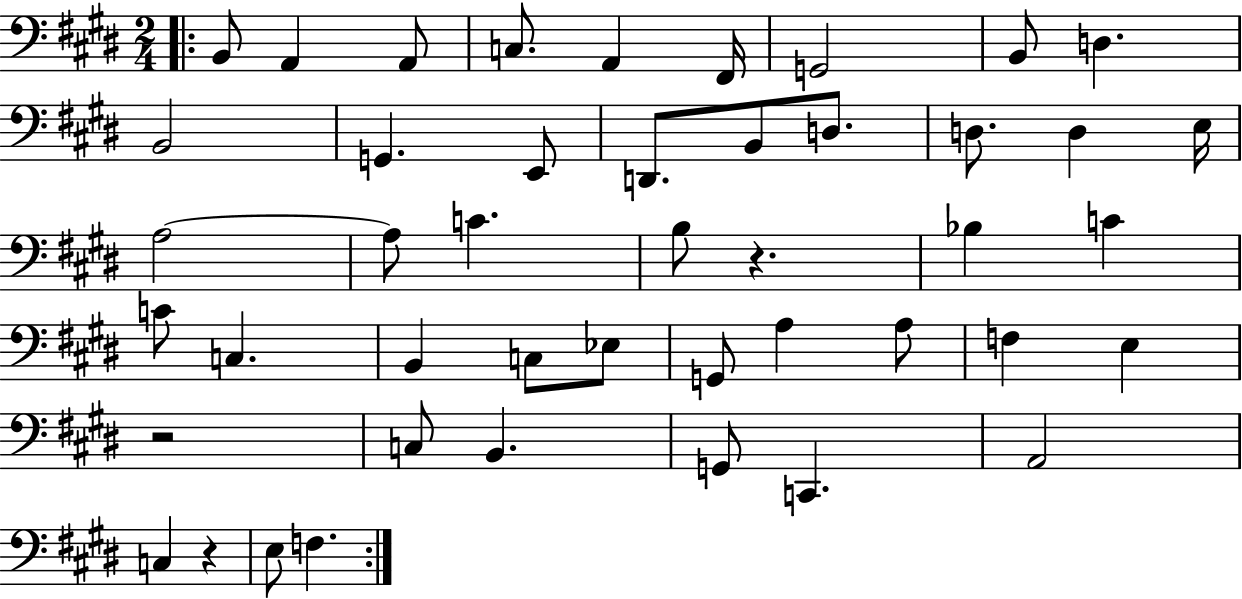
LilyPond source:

{
  \clef bass
  \numericTimeSignature
  \time 2/4
  \key e \major
  \repeat volta 2 { \bar ".|:" b,8 a,4 a,8 | c8. a,4 fis,16 | g,2 | b,8 d4. | \break b,2 | g,4. e,8 | d,8. b,8 d8. | d8. d4 e16 | \break a2~ | a8 c'4. | b8 r4. | bes4 c'4 | \break c'8 c4. | b,4 c8 ees8 | g,8 a4 a8 | f4 e4 | \break r2 | c8 b,4. | g,8 c,4. | a,2 | \break c4 r4 | e8 f4. | }
}